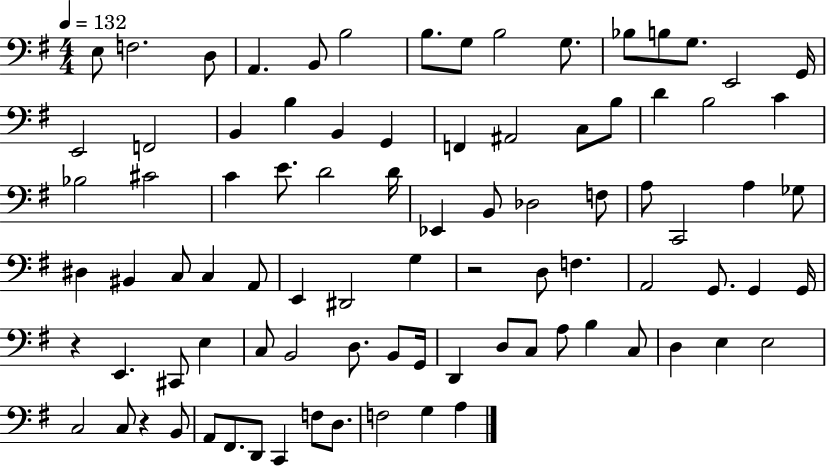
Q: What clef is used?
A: bass